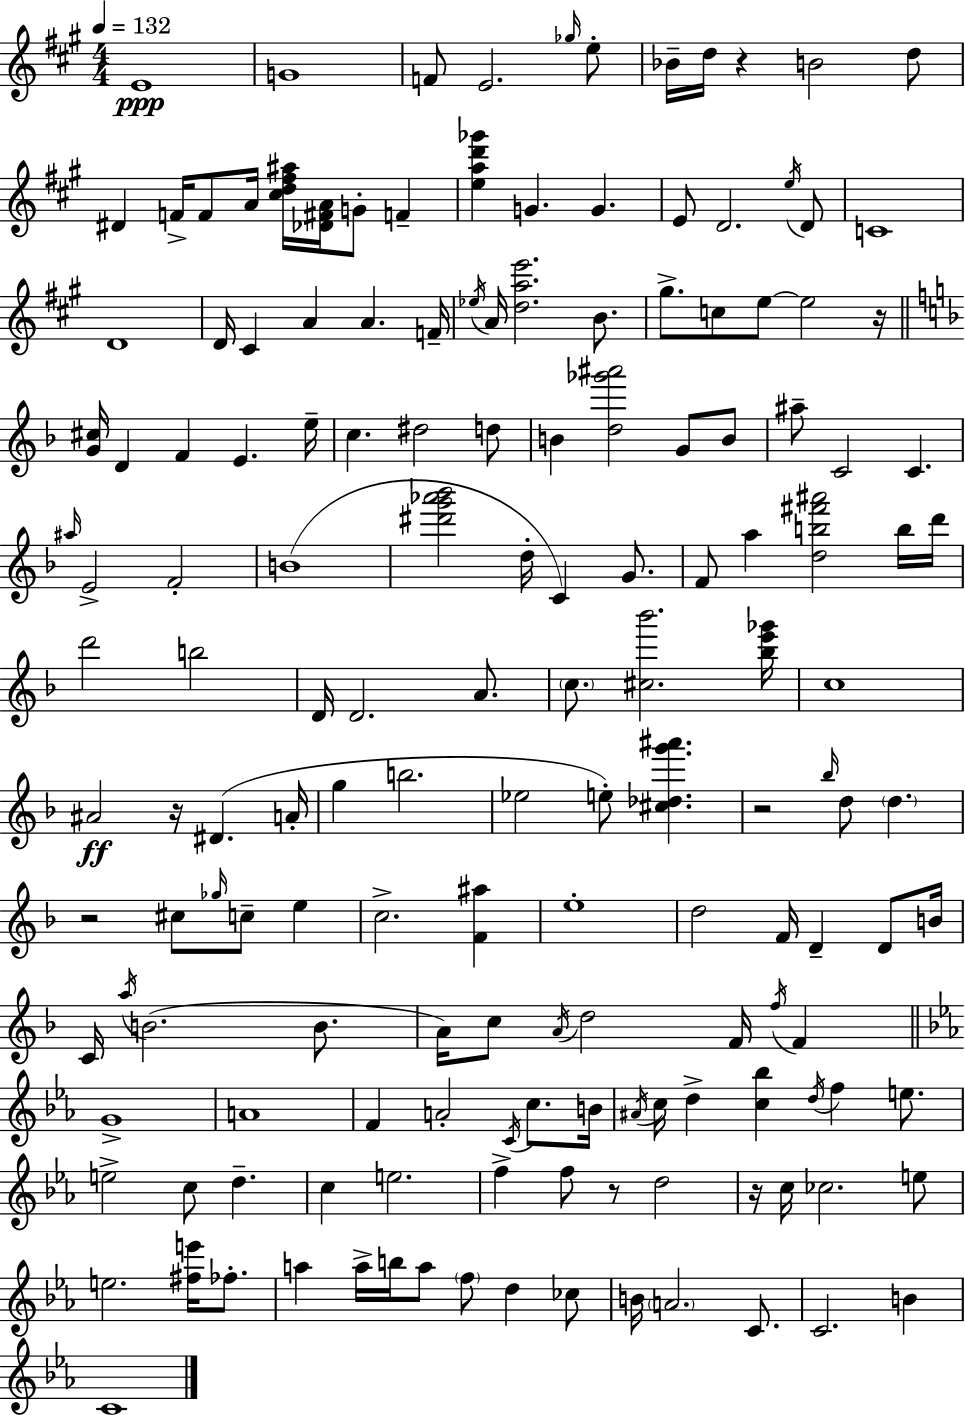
{
  \clef treble
  \numericTimeSignature
  \time 4/4
  \key a \major
  \tempo 4 = 132
  e'1\ppp | g'1 | f'8 e'2. \grace { ges''16 } e''8-. | bes'16-- d''16 r4 b'2 d''8 | \break dis'4 f'16-> f'8 a'16 <cis'' d'' fis'' ais''>16 <des' fis' a'>16 g'8-. f'4-- | <e'' a'' d''' ges'''>4 g'4. g'4. | e'8 d'2. \acciaccatura { e''16 } d'8 | c'1 | \break d'1 | d'16 cis'4 a'4 a'4. f'16-- | \acciaccatura { ees''16 } a'16 <d'' a'' e'''>2. b'8. | gis''8.-> c''8 e''8~ e''2 r16 | \break \bar "||" \break \key d \minor <g' cis''>16 d'4 f'4 e'4. e''16-- | c''4. dis''2 d''8 | b'4 <d'' ges''' ais'''>2 g'8 b'8 | ais''8-- c'2 c'4. | \break \grace { ais''16 } e'2-> f'2-. | b'1( | <dis''' g''' aes''' bes'''>2 d''16-. c'4) g'8. | f'8 a''4 <d'' b'' fis''' ais'''>2 b''16 d'''16 | \break d'''2 b''2 | d'16 d'2. a'8. | \parenthesize c''8. <cis'' bes'''>2. <bes'' e''' ges'''>16 | c''1 | \break ais'2\ff r16 dis'4.( a'16-. | g''4 b''2. | ees''2 e''8-.) <cis'' des'' g''' ais'''>4. | r2 \grace { bes''16 } d''8 \parenthesize d''4. | \break r2 cis''8 \grace { ges''16 } c''8-- e''4 | c''2.-> <f' ais''>4 | e''1-. | d''2 f'16 d'4-- d'8 b'16 | \break c'16 \acciaccatura { a''16 }( b'2. b'8. | a'16) c''8 \acciaccatura { a'16 } d''2 f'16 \acciaccatura { f''16 } f'4 | \bar "||" \break \key ees \major g'1-> | a'1 | f'4 a'2-. \acciaccatura { c'16 } c''8. b'16 | \acciaccatura { ais'16 } c''16 d''4-> <c'' bes''>4 \acciaccatura { d''16 } f''4 e''8. | \break e''2-> c''8 d''4.-- | c''4 e''2. | f''4-> f''8 r8 d''2 | r16 c''16 ces''2. e''8 | \break e''2. <fis'' e'''>16 fes''8.-. | a''4 a''16-> b''16 a''8 \parenthesize f''8 d''4 ces''8 | b'16 \parenthesize a'2. c'8. | c'2. b'4 | \break c'1 | \bar "|."
}